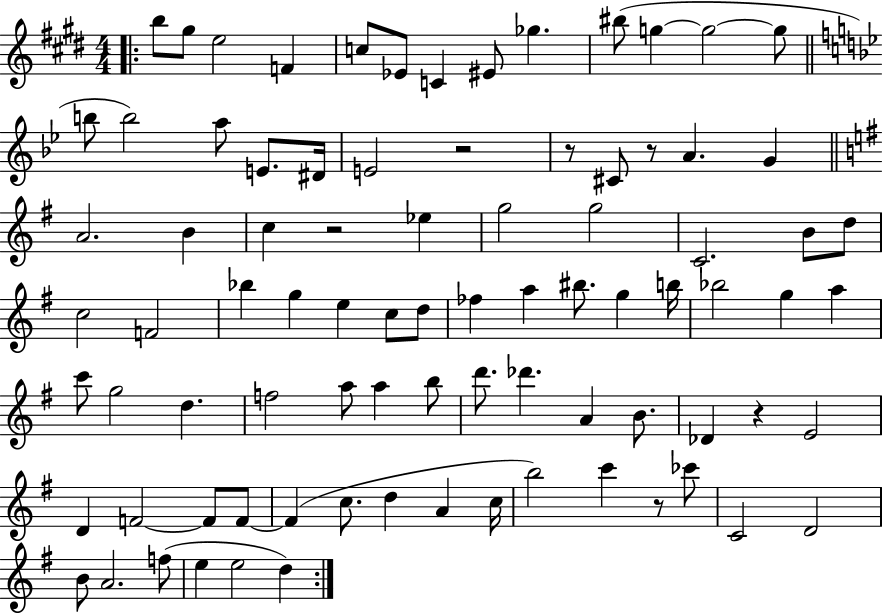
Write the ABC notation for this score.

X:1
T:
M:4/4
L:1/8
K:E
|: b g e4 =F2 | =c _E =C2 ^E _g3 | (^b =g2- =g4- =g ||
K:Bb
=b =b4) a =E3/2 ^D/2 | =E4 z4 | z ^C z A3 G2 ||
K:G
A6 B2 | c2 z4 _e2 | g4 g4 | C6 B d |
c4 =F4 | _b2 g2 e2 c d | _f2 a2 ^b3/2 g2 =b/2 | _b4 g2 a2 |
c' g4 d3 | =f4 a a2 b | d'3/2 _d'3 A2 B3/2 | _D2 z2 E4 |
D2 =F4- =F =F- | (=F2 c3/2 d2 A2 c/2 | b4) c'2 z _c' | C4 D4 |
B A6 (=f | e2 e4 d2) :|